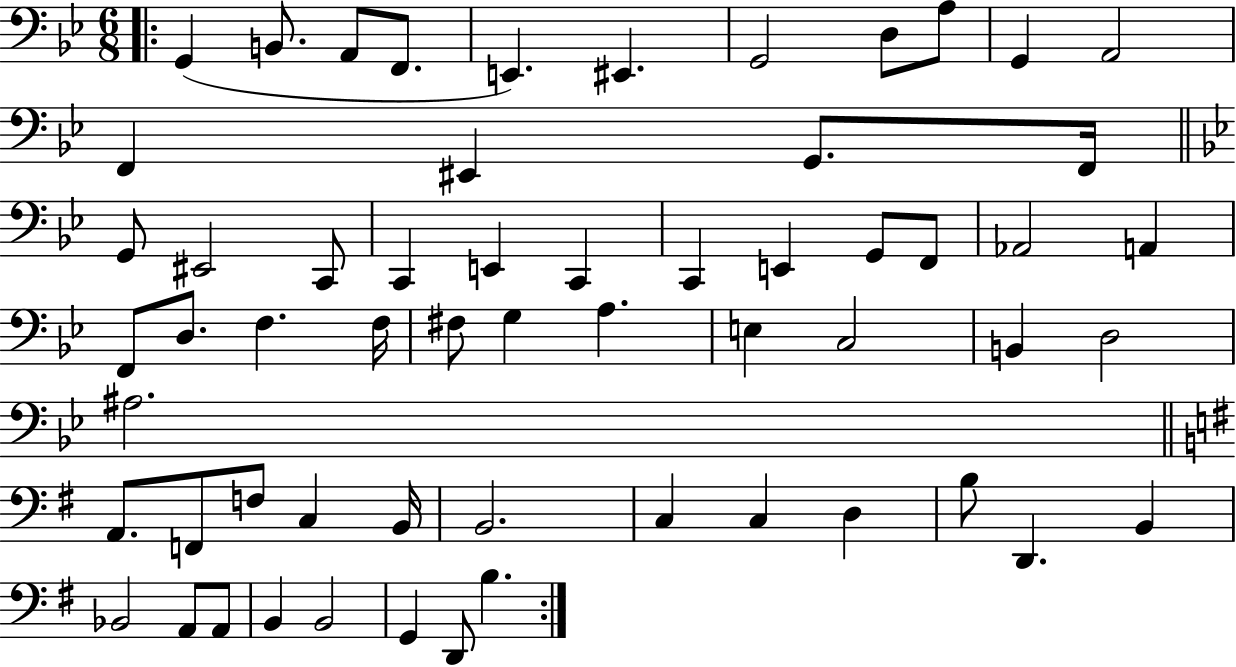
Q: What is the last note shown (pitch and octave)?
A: B3